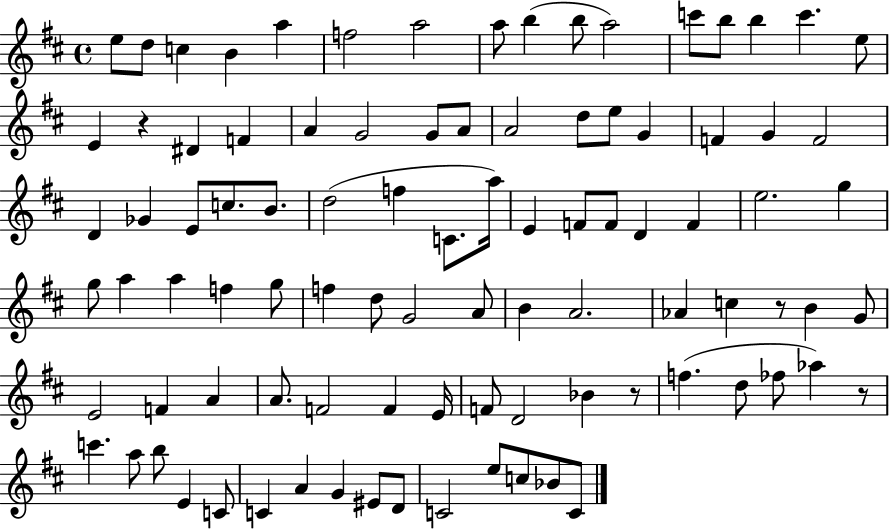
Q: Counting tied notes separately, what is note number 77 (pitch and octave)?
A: A5